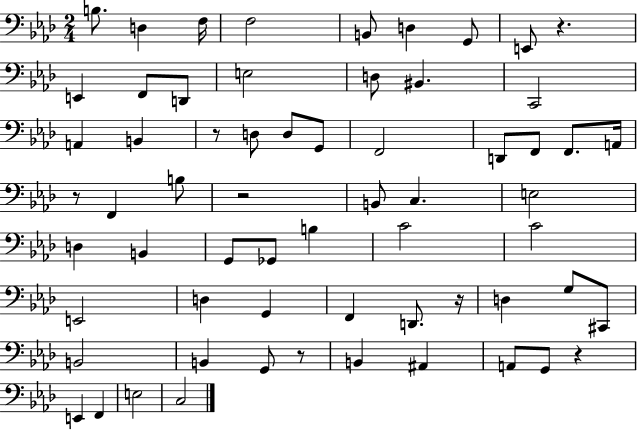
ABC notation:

X:1
T:
M:2/4
L:1/8
K:Ab clef=bass
=B,3/2 =D,2 F,/2 | F,4 | =B,, =D,2 G,, | =E,, z3 |
=E,,2 F,, =D,, | =E,4 | =D, ^B,,3 | C,,4 |
=A,,2 =B,,2 | z =D, =D, G,, | F,,4 | =D,, F,, F,,3/2 =A,,/2 |
z F,,2 =B, | z4 | =B,, C,3 | =E,4 |
=D,2 =B,,2 | G,, _G,, =B,2 | C4 | C4 |
=E,,4 | =D,2 G,,2 | F,,2 =D,,3/2 z/2 | =D,2 G, ^C,, |
=B,,4 | =B,,2 G,, z | =B,,2 ^A,,2 | =A,, G,, z2 |
=E,,2 F,,2 | =E,4 | C,4 |]